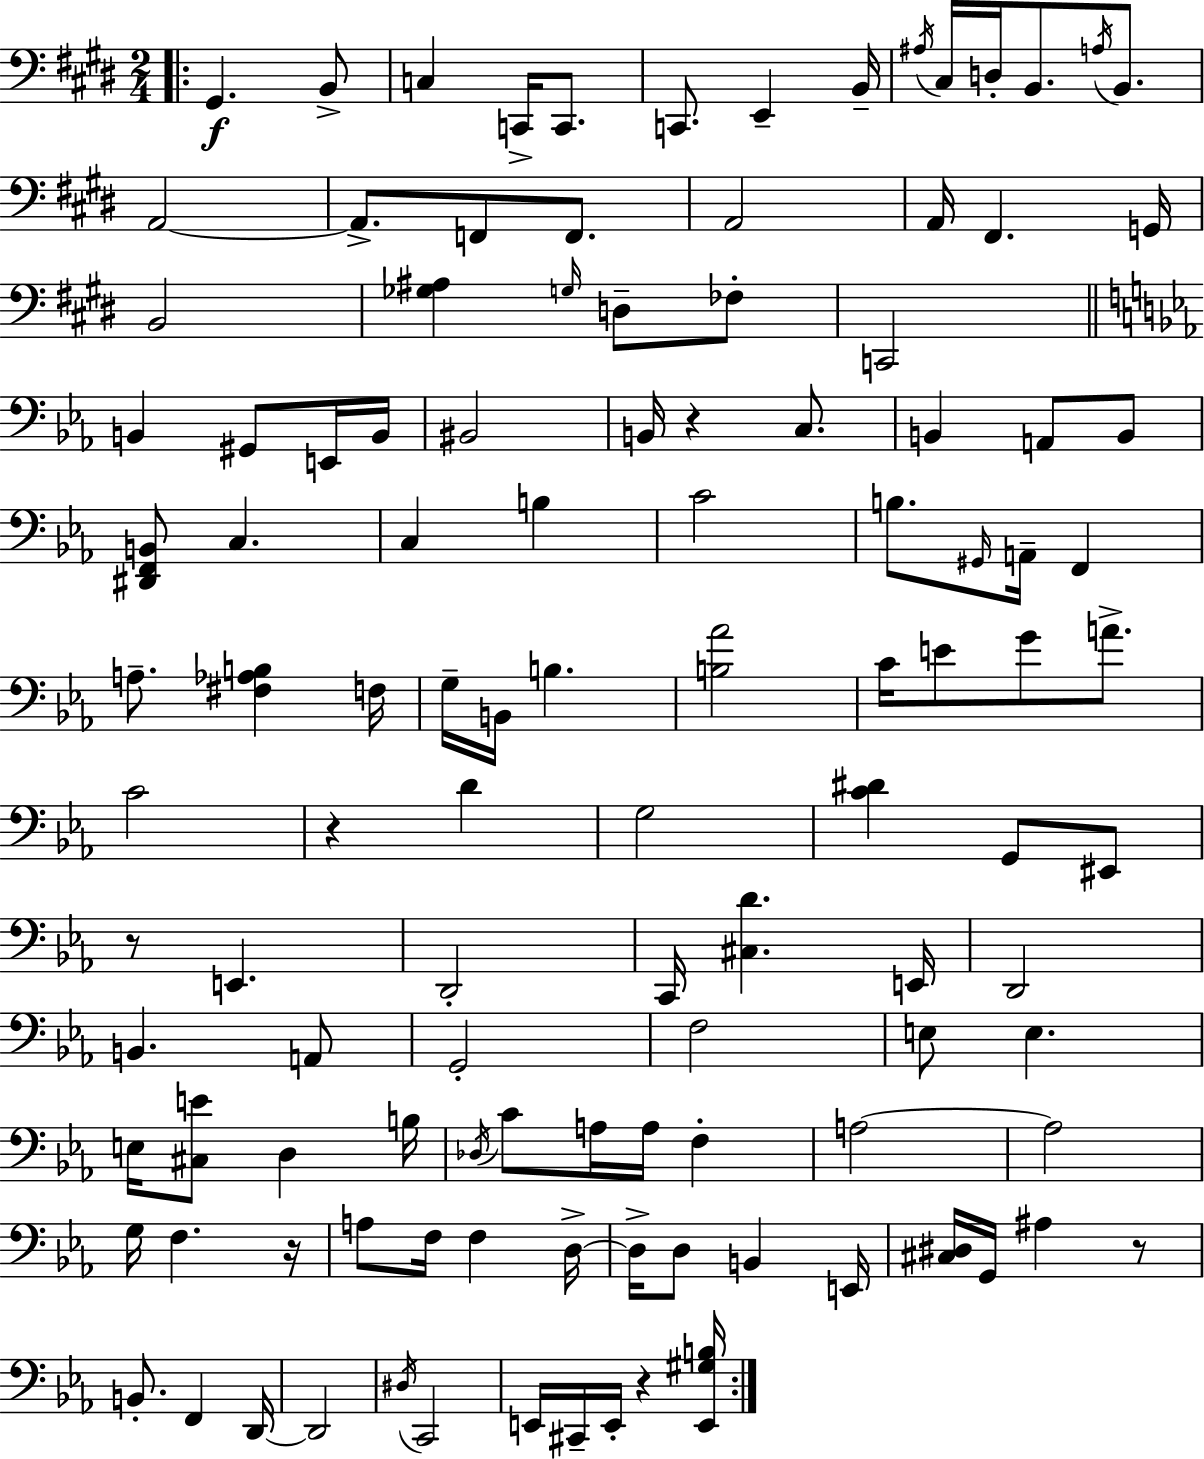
{
  \clef bass
  \numericTimeSignature
  \time 2/4
  \key e \major
  \repeat volta 2 { \bar ".|:" gis,4.\f b,8-> | c4 c,16-> c,8. | c,8. e,4-- b,16-- | \acciaccatura { ais16 } cis16 d16-. b,8. \acciaccatura { a16 } b,8. | \break a,2~ | a,8.-> f,8 f,8. | a,2 | a,16 fis,4. g,16 | \break b,2 | <ges ais>4 \grace { g16 } d8-- fes8-. | c,2 | \bar "||" \break \key c \minor b,4 gis,8 e,16 b,16 | bis,2 | b,16 r4 c8. | b,4 a,8 b,8 | \break <dis, f, b,>8 c4. | c4 b4 | c'2 | b8. \grace { gis,16 } a,16-- f,4 | \break a8.-- <fis aes b>4 f16 | g16-- b,16 b4. | <b aes'>2 | c'16 e'8 g'8 a'8.-> | \break c'2 | r4 d'4 | g2 | <c' dis'>4 g,8 eis,8 | \break r8 e,4. | d,2-. | c,16 <cis d'>4. e,16 | d,2 | \break b,4. a,8 | g,2-. | f2 | e8 e4. | \break e16 <cis e'>8 d4 b16 | \acciaccatura { des16 } c'8 a16 a16 f4-. | a2~ | a2 | \break g16 f4. r16 | a8 f16 f4 d16->~ | d16-> d8 b,4 e,16 | <cis dis>16 g,16 ais4 r8 | \break b,8.-. f,4 d,16~ | d,2 | \acciaccatura { dis16 } c,2 | e,16 cis,16-- e,16-. r4 <e, gis b>16 | \break }
}